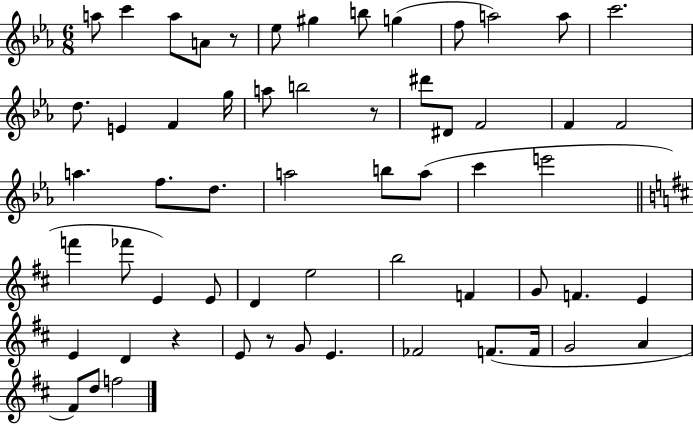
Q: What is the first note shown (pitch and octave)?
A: A5